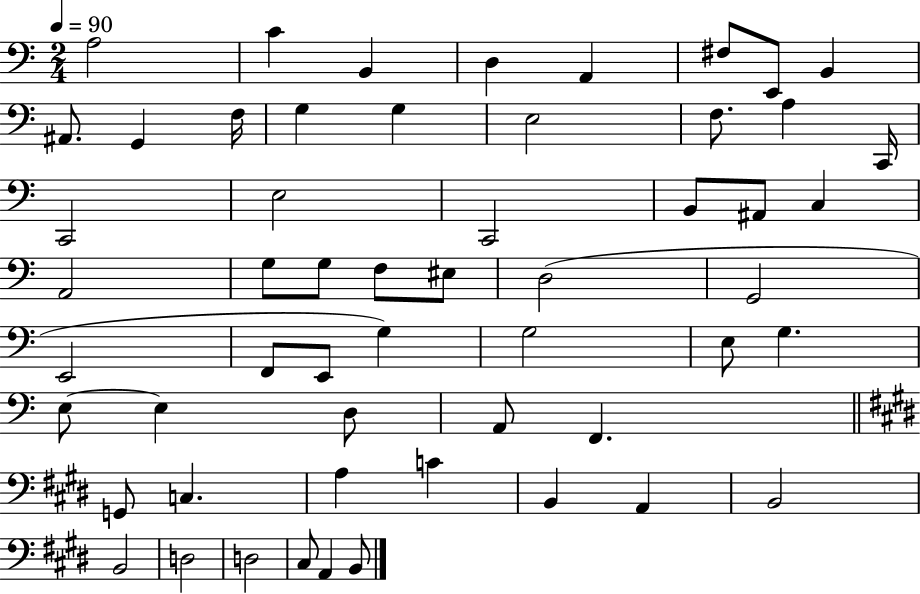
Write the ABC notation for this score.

X:1
T:
M:2/4
L:1/8
Q:1/4=90
K:C clef=bass
A,4 | C2 B,,2 | D,2 A,,2 | ^F, E,, B,,2 |
^A,,3/2 G,,2 F,/2 | G,2 G,2 | E,4 | F,3/2 A,2 C,,/2 |
C,,4 | E,4 | C,,4 | B,, ^A,, C,2 |
A,,4 | G, G, F, ^E, | (D,4 | G,,4 |
E,,4 | F,, E,, G,2) | G,4 | E, G,3 |
E,- E,2 D, | A,, F,,3 ||
K:E clef=bass
=G,, =C,3 | A,2 =C2 | B,,2 A,,2 | B,,4 |
B,,4 | =D,4 | =D,4 | C, A,,2 B,, |]